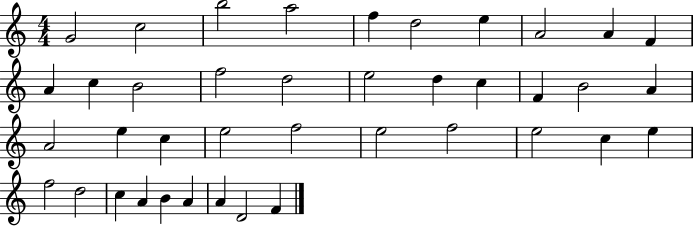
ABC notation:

X:1
T:
M:4/4
L:1/8
K:C
G4 c4 | b4 a4 | f2 d4 e2 | A4 A2 F2 |
A2 c2 B4 | f4 d4 | e4 d2 c2 | F2 B4 A2 |
A4 e2 c2 | e4 f4 | e4 f4 | e4 c2 e2 |
f4 d4 | c2 A2 B2 A2 | A2 D4 F2 |]